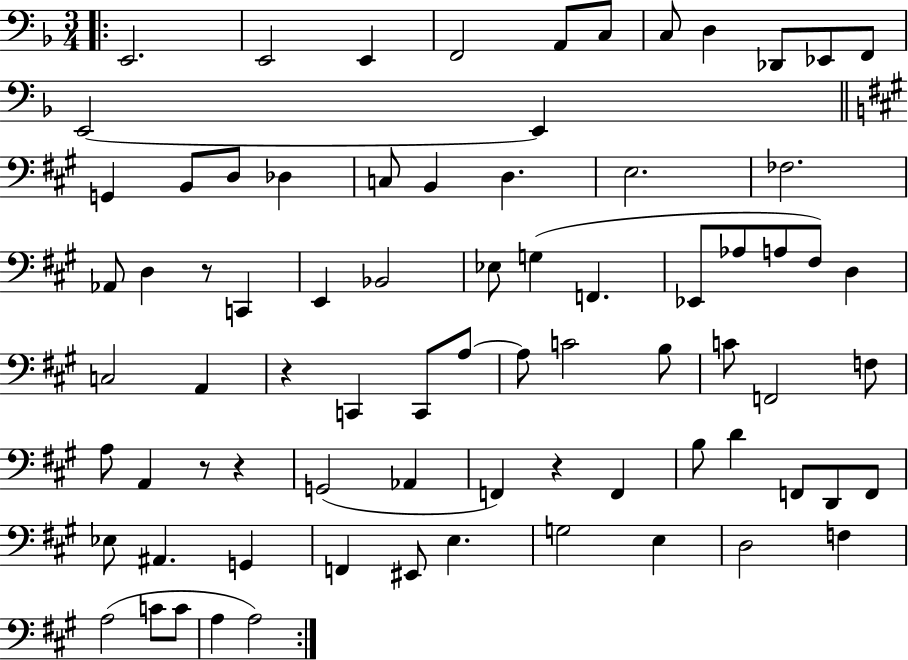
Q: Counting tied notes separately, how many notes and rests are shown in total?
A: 77